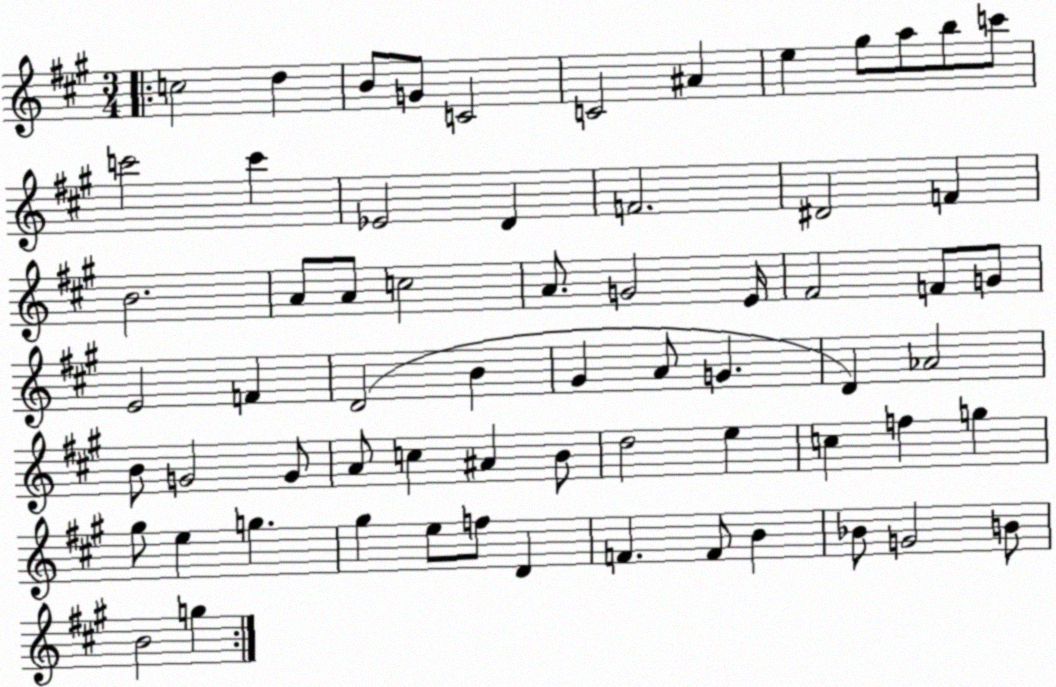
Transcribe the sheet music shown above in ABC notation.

X:1
T:
M:3/4
L:1/8
K:A
|: =c4 d2 | B =G =C4 | =C4 ^A2 | e2 g a b =c' |
=c'4 =c'2 | _E4 D2 | =F6 | ^D4 =F2 |
B6 | A A =c4 | A3/2 =G4 E/2 | F4 =F =G |
E4 =F2 | (D4 B2 | G2 A =G3 | D2) _A4 |
B =G4 =G | A =c2 ^A2 B | d4 e2 | =c2 =f2 =g2 |
g e2 =g3 | g2 e =f D2 | =F3 =F B2 | _B =G4 =B |
B4 =g2 :|